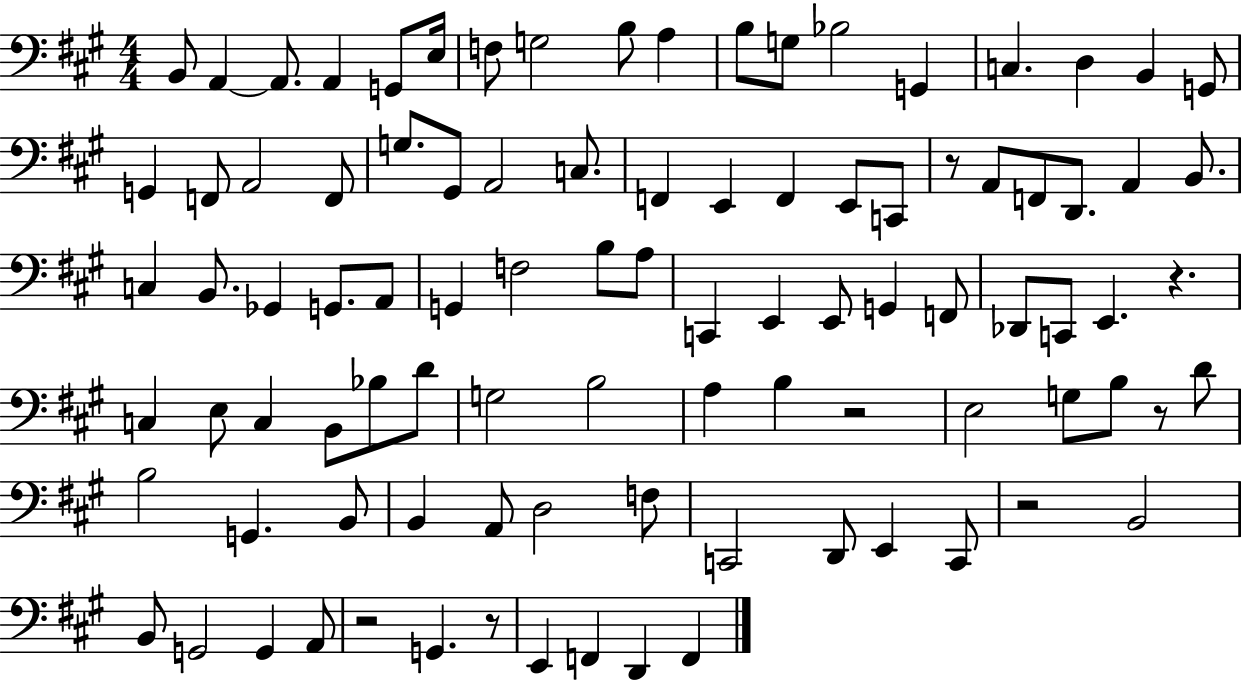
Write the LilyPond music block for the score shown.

{
  \clef bass
  \numericTimeSignature
  \time 4/4
  \key a \major
  b,8 a,4~ a,8. a,4 g,8 e16 | f8 g2 b8 a4 | b8 g8 bes2 g,4 | c4. d4 b,4 g,8 | \break g,4 f,8 a,2 f,8 | g8. gis,8 a,2 c8. | f,4 e,4 f,4 e,8 c,8 | r8 a,8 f,8 d,8. a,4 b,8. | \break c4 b,8. ges,4 g,8. a,8 | g,4 f2 b8 a8 | c,4 e,4 e,8 g,4 f,8 | des,8 c,8 e,4. r4. | \break c4 e8 c4 b,8 bes8 d'8 | g2 b2 | a4 b4 r2 | e2 g8 b8 r8 d'8 | \break b2 g,4. b,8 | b,4 a,8 d2 f8 | c,2 d,8 e,4 c,8 | r2 b,2 | \break b,8 g,2 g,4 a,8 | r2 g,4. r8 | e,4 f,4 d,4 f,4 | \bar "|."
}